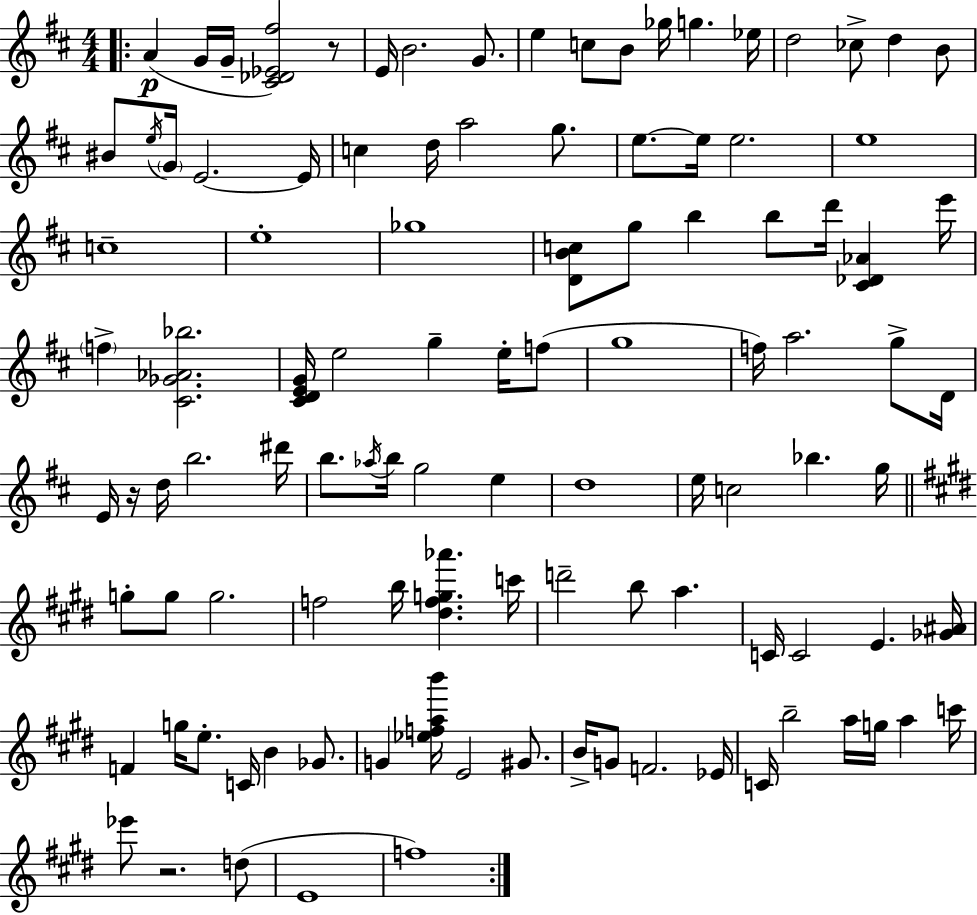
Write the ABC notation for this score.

X:1
T:
M:4/4
L:1/8
K:D
|: (!p!A2 G/2 !tenuto!G/2 [C_D_Ef]4) z | E/2 B6 G3/2 | e2 =c B _g/2 =g3 _e/2 | d4 !accent!_c d2 B |
^B {/e/2} G/2 E6- E/2 | =c2 d/2 a4 g3/2 | e3/2- e/2 e6 | e8 |
!tenuto!=c8 | .e8 | _g8 | [DB=c] g b2 b d'/2 [^C_D_A]2 e'/2 |
!accent!=f2 [C_G_A_b]6 | [CDEG]/2 e4 !tenuto!g2 .e/2 (=f | g8 | =f/2) a6 !accent!g D/2 |
E/2 z/2 d/2 b6 ^d'/2 | b3/2 {/_a/2} b/2 g4 e2 | d8 | e/2 =c4 _b3 g/2 ||
K:E
.=g =g =g6 | =f4 b/2 [d=f=g_a']3 =c'/2 | !tenuto!=d'4 b a3 | =C/2 =C4 E3 [_G^A]/2 |
=F2 =g/2 .e3/2 =C/2 B2 _G3/2 | =G2 [_e=fab']/2 =E4 ^G3/2 | !accent!B/2 =G =F6 _E/2 | =C/2 !tenuto!b4 a/2 =g/2 a2 =c'/2 |
_e' z6 (=d | E8 | =f8) :|